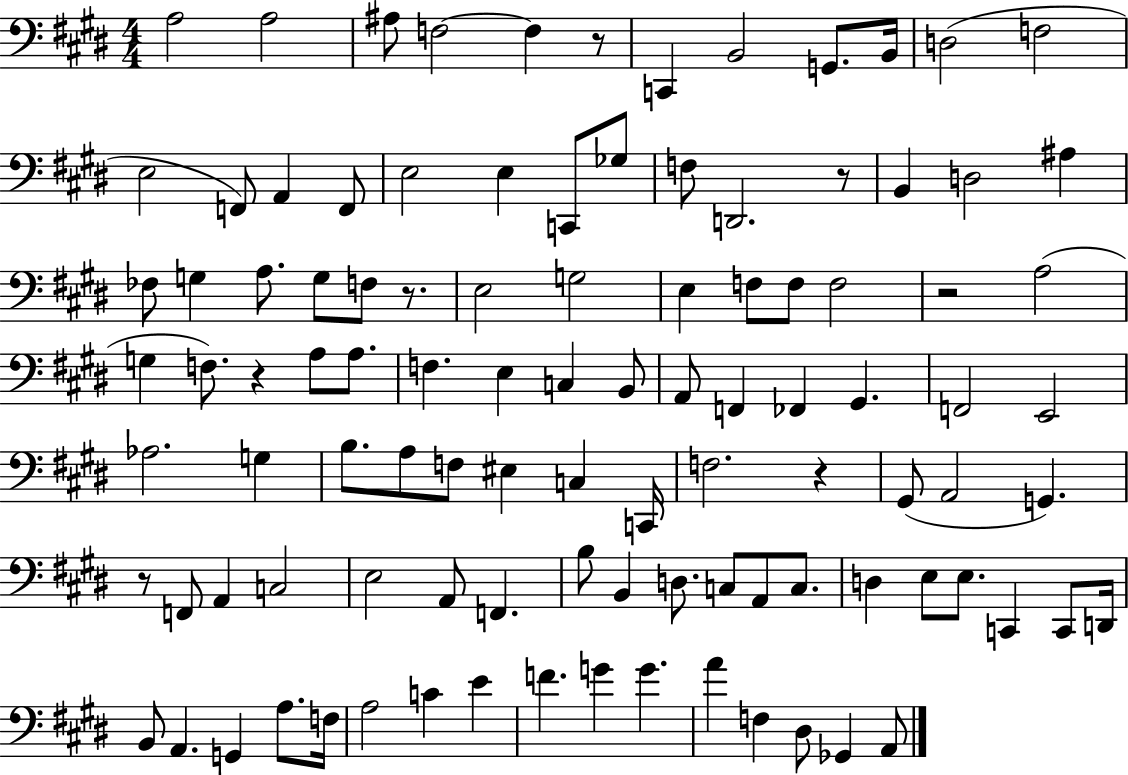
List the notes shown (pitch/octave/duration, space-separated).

A3/h A3/h A#3/e F3/h F3/q R/e C2/q B2/h G2/e. B2/s D3/h F3/h E3/h F2/e A2/q F2/e E3/h E3/q C2/e Gb3/e F3/e D2/h. R/e B2/q D3/h A#3/q Fb3/e G3/q A3/e. G3/e F3/e R/e. E3/h G3/h E3/q F3/e F3/e F3/h R/h A3/h G3/q F3/e. R/q A3/e A3/e. F3/q. E3/q C3/q B2/e A2/e F2/q Fb2/q G#2/q. F2/h E2/h Ab3/h. G3/q B3/e. A3/e F3/e E#3/q C3/q C2/s F3/h. R/q G#2/e A2/h G2/q. R/e F2/e A2/q C3/h E3/h A2/e F2/q. B3/e B2/q D3/e. C3/e A2/e C3/e. D3/q E3/e E3/e. C2/q C2/e D2/s B2/e A2/q. G2/q A3/e. F3/s A3/h C4/q E4/q F4/q. G4/q G4/q. A4/q F3/q D#3/e Gb2/q A2/e